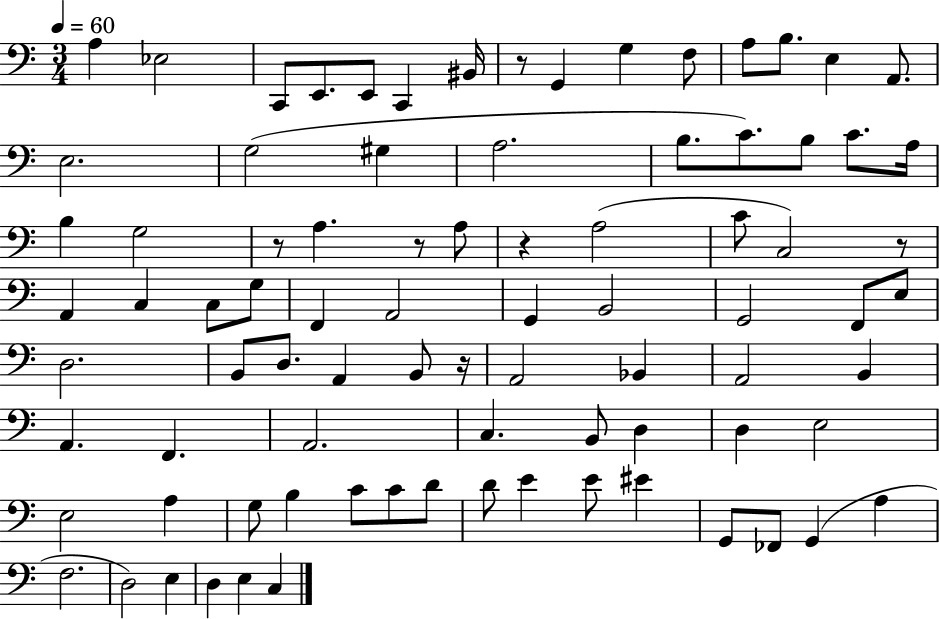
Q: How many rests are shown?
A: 6